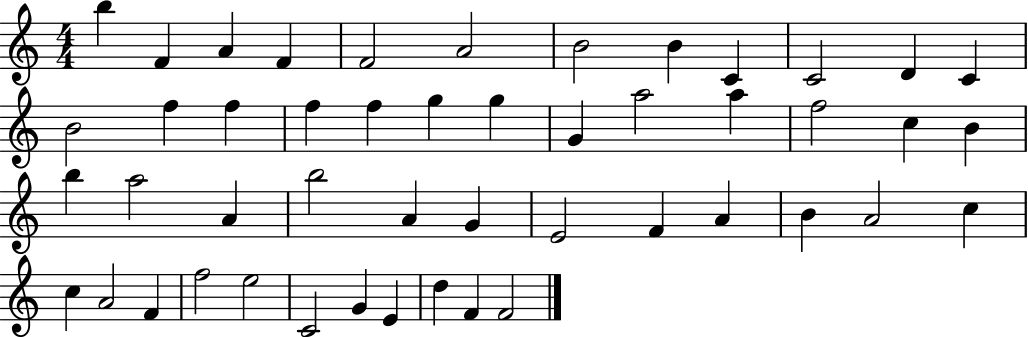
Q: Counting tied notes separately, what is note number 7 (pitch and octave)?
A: B4